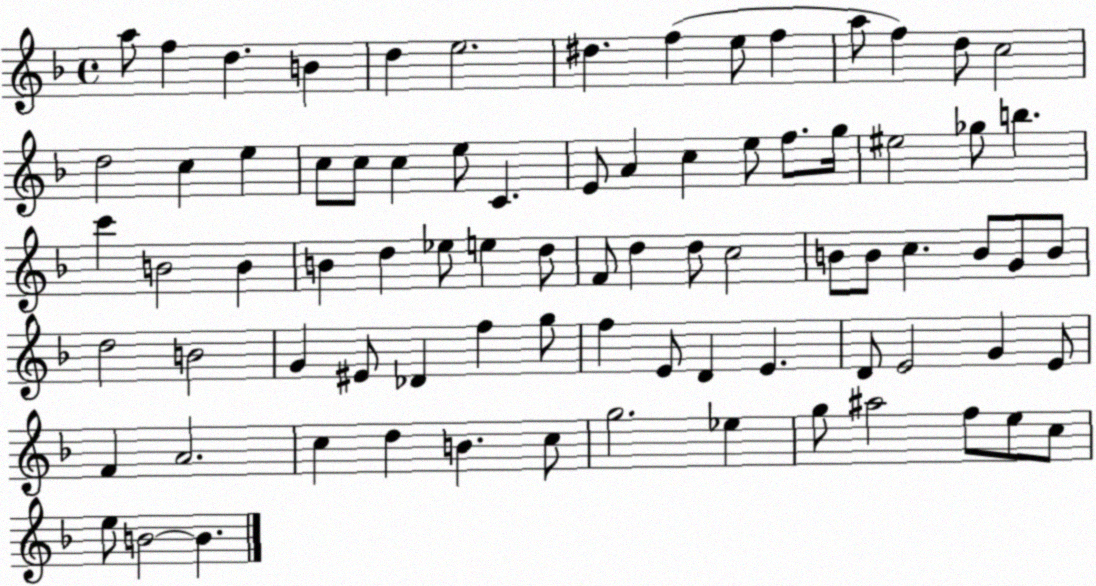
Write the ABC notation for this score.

X:1
T:
M:C
L:1/8
K:F
a f2 d3 =B2 | d2 e6 | ^d3 (f2 e f2 | a f2) d c4 |
d4 c2 e2 | c c c2 e C3 | E A2 c2 e f3/2 g/2 | ^e4 _g =b3 |
c'2 =B4 =B2 | =B2 d2 _e =e2 d | F d2 d c4 | =B =B c3 =B G =B |
d4 =B4 | G2 ^E _D2 f2 g | f2 E D2 E3 | D E4 G2 E |
F2 A6 | c2 d2 =B3 c | g6 _e2 | g ^a4 f e c |
e =B4- =B3 |]